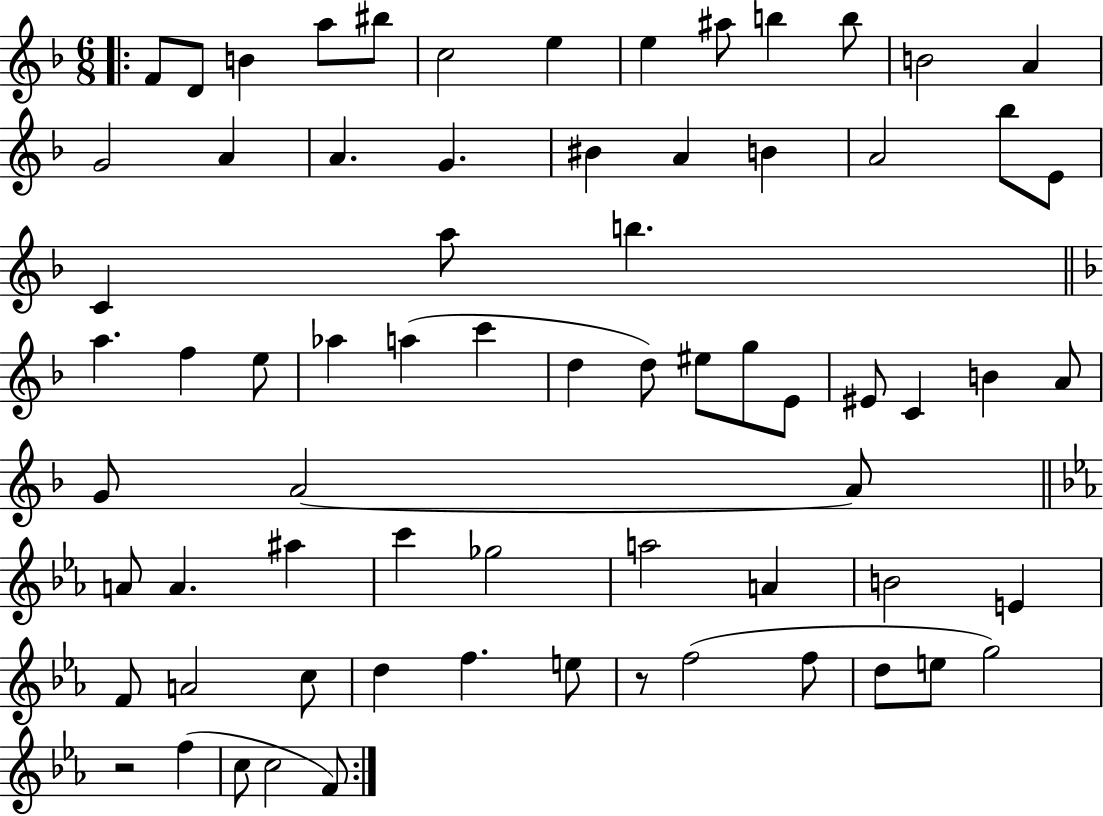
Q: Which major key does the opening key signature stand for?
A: F major